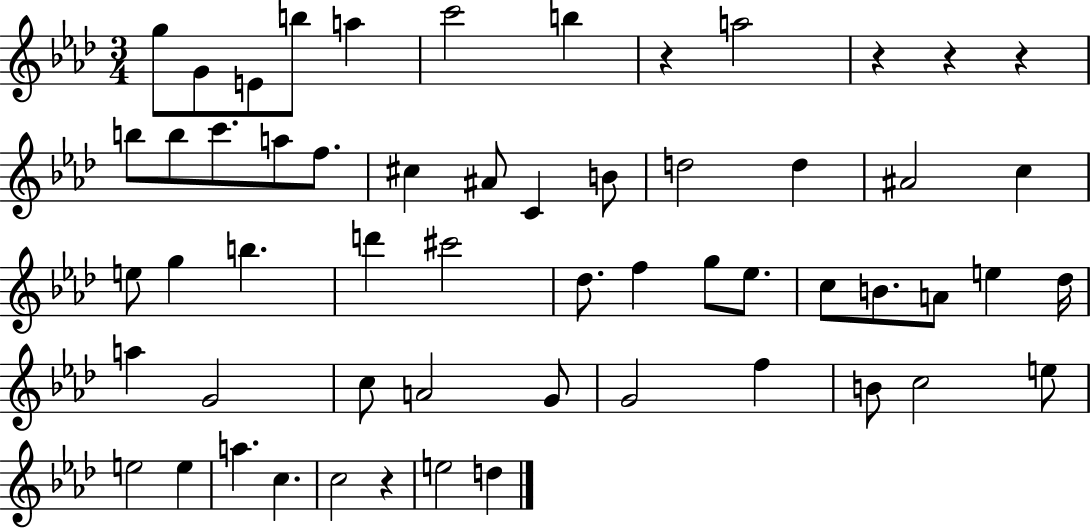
G5/e G4/e E4/e B5/e A5/q C6/h B5/q R/q A5/h R/q R/q R/q B5/e B5/e C6/e. A5/e F5/e. C#5/q A#4/e C4/q B4/e D5/h D5/q A#4/h C5/q E5/e G5/q B5/q. D6/q C#6/h Db5/e. F5/q G5/e Eb5/e. C5/e B4/e. A4/e E5/q Db5/s A5/q G4/h C5/e A4/h G4/e G4/h F5/q B4/e C5/h E5/e E5/h E5/q A5/q. C5/q. C5/h R/q E5/h D5/q